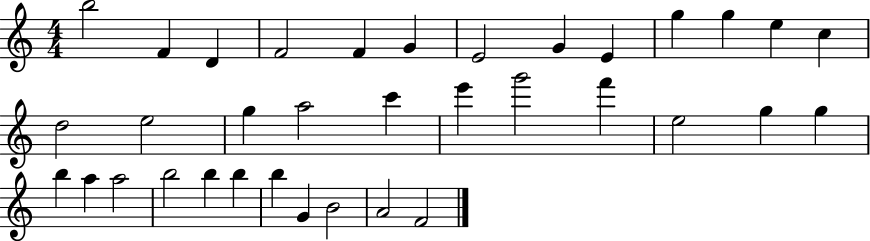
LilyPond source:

{
  \clef treble
  \numericTimeSignature
  \time 4/4
  \key c \major
  b''2 f'4 d'4 | f'2 f'4 g'4 | e'2 g'4 e'4 | g''4 g''4 e''4 c''4 | \break d''2 e''2 | g''4 a''2 c'''4 | e'''4 g'''2 f'''4 | e''2 g''4 g''4 | \break b''4 a''4 a''2 | b''2 b''4 b''4 | b''4 g'4 b'2 | a'2 f'2 | \break \bar "|."
}